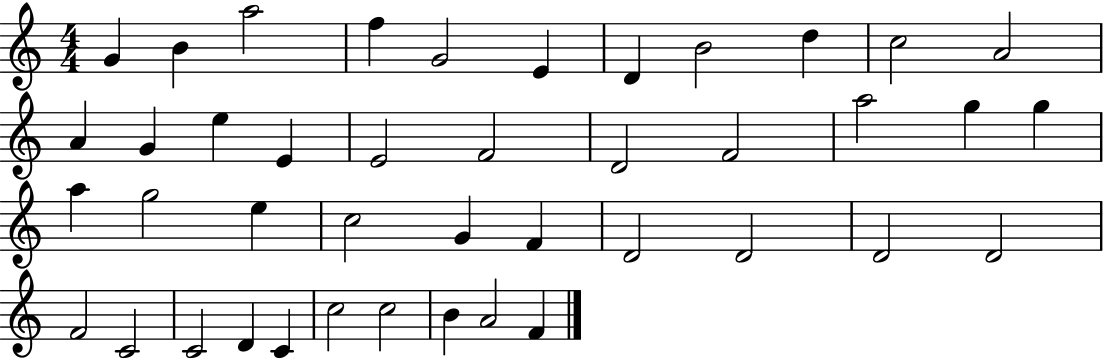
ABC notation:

X:1
T:
M:4/4
L:1/8
K:C
G2 B2 a4 | f2 G4 E2 | D2 B4 d2 | c4 A4 |
A2 G2 e2 E2 | E4 F4 | D4 F4 | a4 g2 g2 |
a2 g4 e2 | c4 G2 F2 | D4 D4 | D4 D4 |
F4 C4 | C4 D2 C2 | c4 c4 | B2 A4 F2 |]